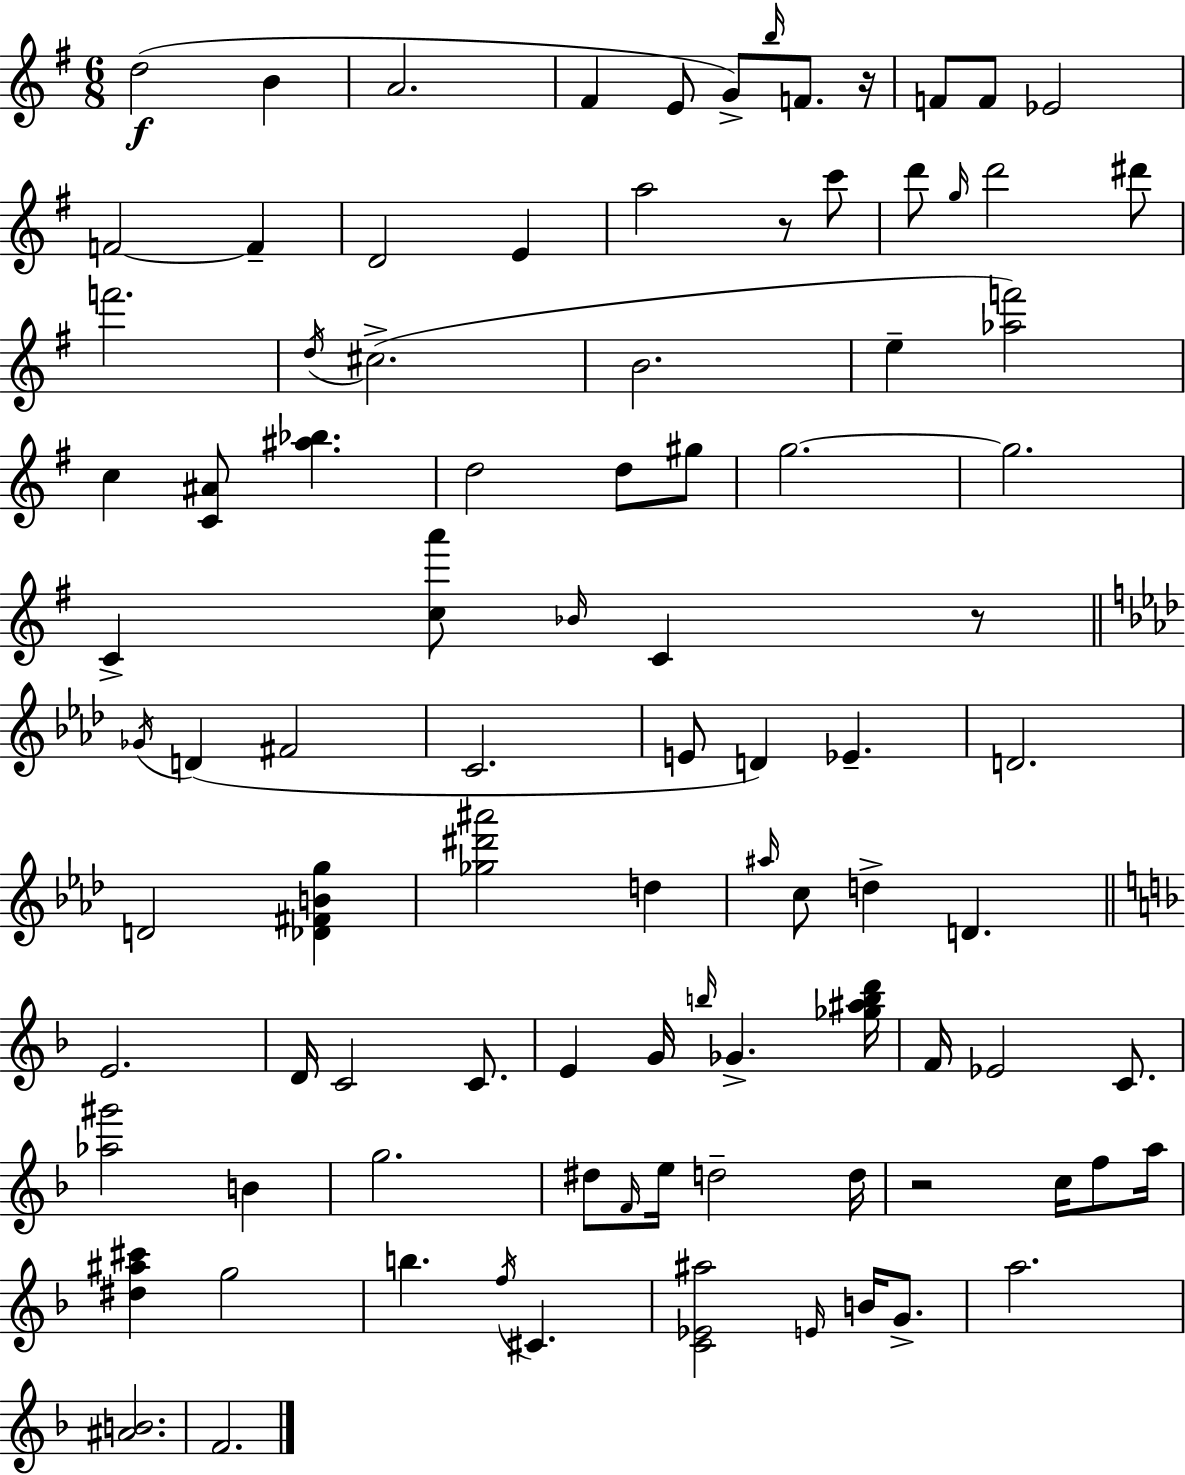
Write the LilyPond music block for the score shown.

{
  \clef treble
  \numericTimeSignature
  \time 6/8
  \key g \major
  d''2(\f b'4 | a'2. | fis'4 e'8 g'8->) \grace { b''16 } f'8. r16 | f'8 f'8 ees'2 | \break f'2~ f'4-- | d'2 e'4 | a''2 r8 c'''8 | d'''8 \grace { g''16 } d'''2 dis'''8 | \break f'''2. | \acciaccatura { d''16 } cis''2.->( | b'2. | e''4-- <aes'' f'''>2) | \break c''4 <c' ais'>8 <ais'' bes''>4. | d''2 d''8 gis''8 | g''2.~ | g''2. | \break c'4-> <c'' a'''>8 \grace { bes'16 } c'4 r8 | \bar "||" \break \key aes \major \acciaccatura { ges'16 }( d'4 fis'2 | c'2. | e'8 d'4) ees'4.-- | d'2. | \break d'2 <des' fis' b' g''>4 | <ges'' dis''' ais'''>2 d''4 | \grace { ais''16 } c''8 d''4-> d'4. | \bar "||" \break \key d \minor e'2. | d'16 c'2 c'8. | e'4 g'16 \grace { b''16 } ges'4.-> <ges'' ais'' b'' d'''>16 | f'16 ees'2 c'8. | \break <aes'' gis'''>2 b'4 | g''2. | dis''8 \grace { f'16 } e''16 d''2-- d''16 | r2 c''16 f''8 a''16 | \break <dis'' ais'' cis'''>4 g''2 | b''4. \acciaccatura { f''16 } cis'4. | <c' ees' ais''>2 \grace { e'16 } b'16 g'8.-> | a''2. | \break <ais' b'>2. | f'2. | \bar "|."
}